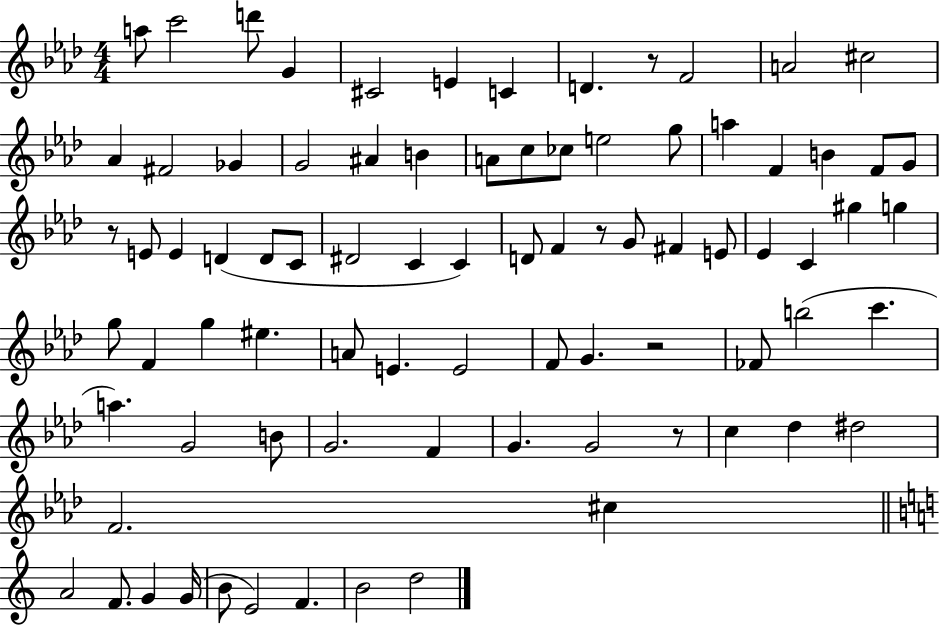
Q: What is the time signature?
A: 4/4